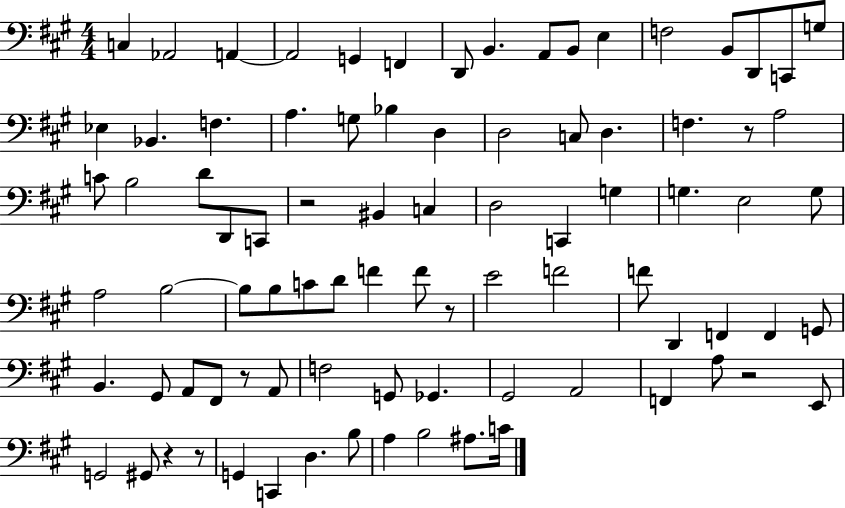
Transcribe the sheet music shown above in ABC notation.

X:1
T:
M:4/4
L:1/8
K:A clef=bass
=C,2 _A,,4 =A,,2- | A,,4 =G,,2 =F,,2 | D,, B,,3 A,, B,, E,2 | =F,4 B,, D,, =C,, =G, |
_E,2 _B,,3 =F,3 | A,3 =G, _B,2 D,2 | D,4 =C, D,3 | =F,3 z A,4 |
=C B,4 D D,, =C,, | z4 ^B,,2 =C,2 | D,4 =C,,2 =G,2 | =G,3 E,4 =G, |
A,4 B,4- | B, B, =C D =F2 =F z | E4 =F4 | =F D,,2 =F,,2 =F,,2 =G,, |
B,,3 G,, A,, F,, z A,, | =F,4 =G,, _G,,3 | G,,4 A,,4 | =F,,2 A, z4 E,, |
=G,,4 ^G,, z2 z | =G,,2 =C,,2 D,3 B, | A,2 B,4 ^A,3/2 =C/2 |]